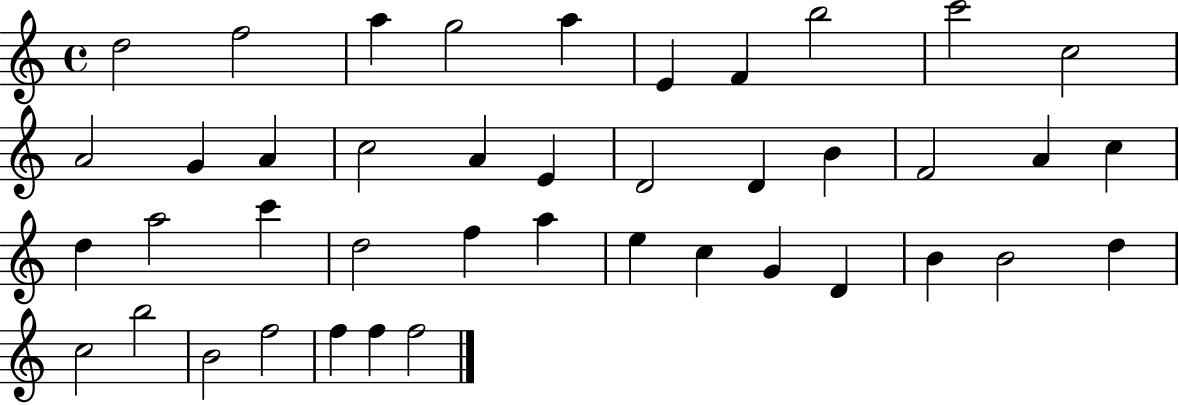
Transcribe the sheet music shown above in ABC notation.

X:1
T:
M:C
L:1/8
K:C
d4 f4 | a2 g4 a2 | E2 F2 b4 | c'4 c4 |
A4 G2 A2 | c4 A2 E2 | D4 D2 B2 | F4 A2 c2 |
d2 a4 c'2 | d4 f2 a2 | e2 c2 G2 D2 | B2 B4 d2 |
c4 b4 | B4 f4 | f2 f2 f4 |]